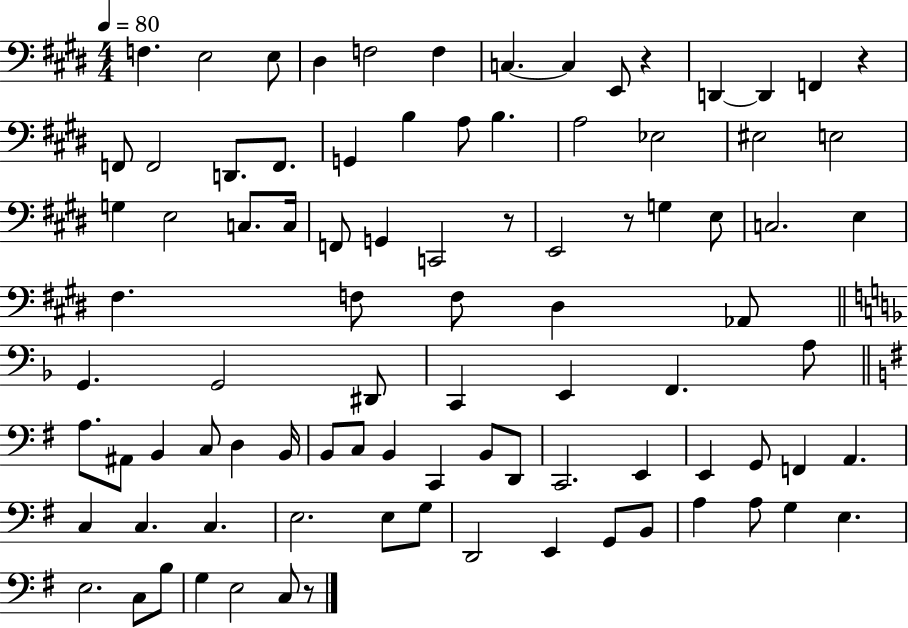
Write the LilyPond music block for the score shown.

{
  \clef bass
  \numericTimeSignature
  \time 4/4
  \key e \major
  \tempo 4 = 80
  f4. e2 e8 | dis4 f2 f4 | c4.~ c4 e,8 r4 | d,4~ d,4 f,4 r4 | \break f,8 f,2 d,8. f,8. | g,4 b4 a8 b4. | a2 ees2 | eis2 e2 | \break g4 e2 c8. c16 | f,8 g,4 c,2 r8 | e,2 r8 g4 e8 | c2. e4 | \break fis4. f8 f8 dis4 aes,8 | \bar "||" \break \key d \minor g,4. g,2 dis,8 | c,4 e,4 f,4. a8 | \bar "||" \break \key g \major a8. ais,8 b,4 c8 d4 b,16 | b,8 c8 b,4 c,4 b,8 d,8 | c,2. e,4 | e,4 g,8 f,4 a,4. | \break c4 c4. c4. | e2. e8 g8 | d,2 e,4 g,8 b,8 | a4 a8 g4 e4. | \break e2. c8 b8 | g4 e2 c8 r8 | \bar "|."
}